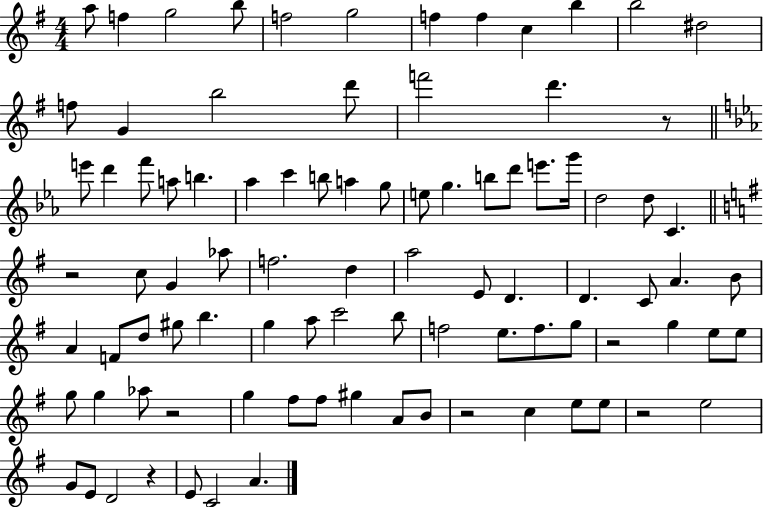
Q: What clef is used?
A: treble